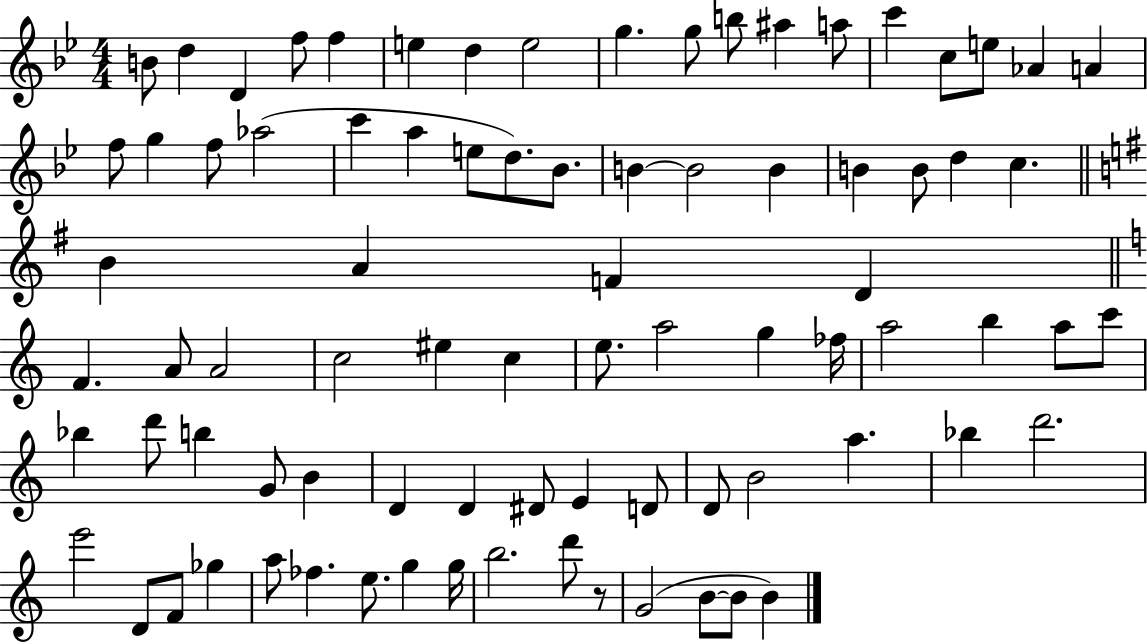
X:1
T:
M:4/4
L:1/8
K:Bb
=B d2 D2 f f2 | =e2 d2 =e4 | g3 g =b ^a2 =a | c'2 c =e _A2 =A2 |
f g2 f (_a4 | c'2 a2 =e d3/2) B3/2 | =B2- =B4 =B2 | =B2 =B d2 c3 ||
K:G
B2 A2 =F2 D2 ||
K:C
F3 A A4 | c4 ^e2 c2 | e3/2 a4 g2 _f/2 | a4 b2 a c' |
_b2 d' =b2 G =B2 | D2 D2 ^D E2 =D | D B4 a3 | _b2 d'6 |
e'4 D F _g2 | a _f3 e3/2 g2 g/2 | b6 d' z | (G4 B- B B2) |]